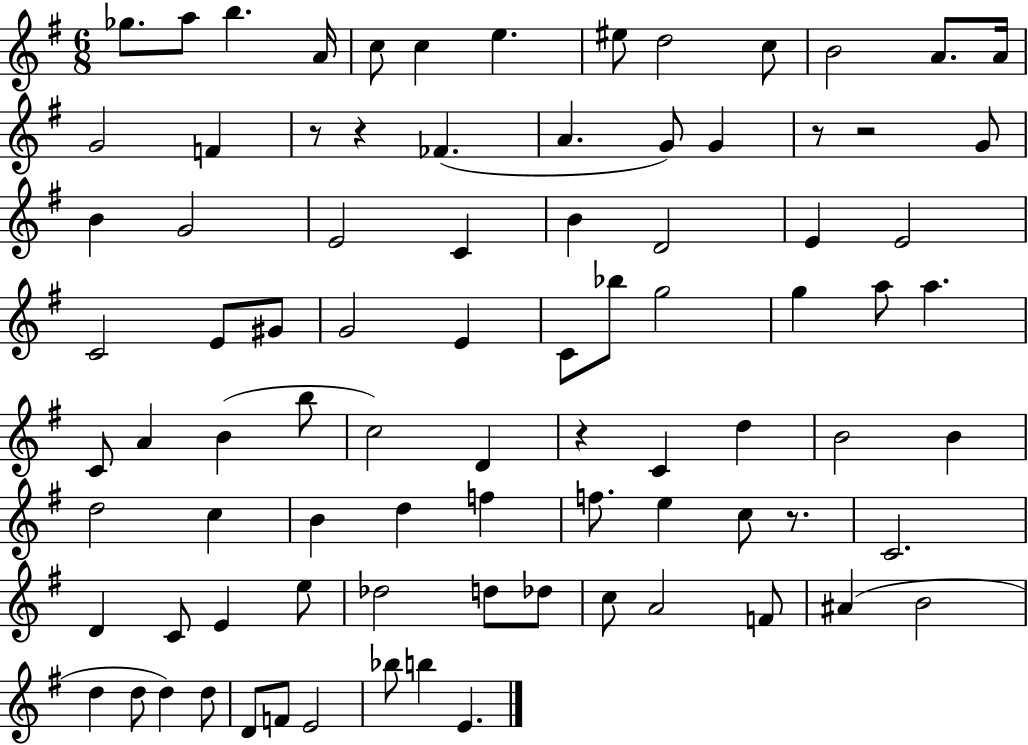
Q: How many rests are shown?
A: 6